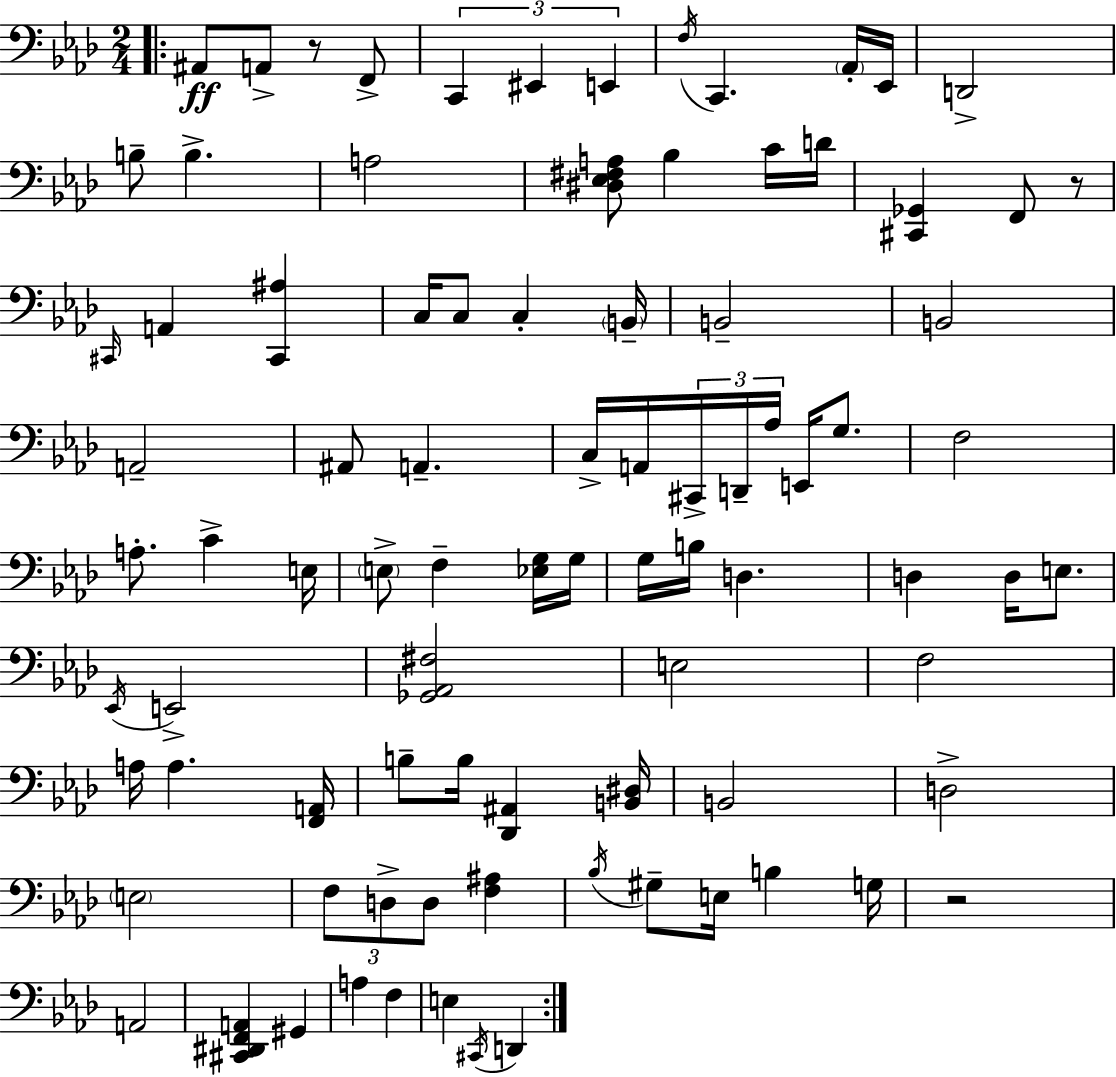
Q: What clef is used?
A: bass